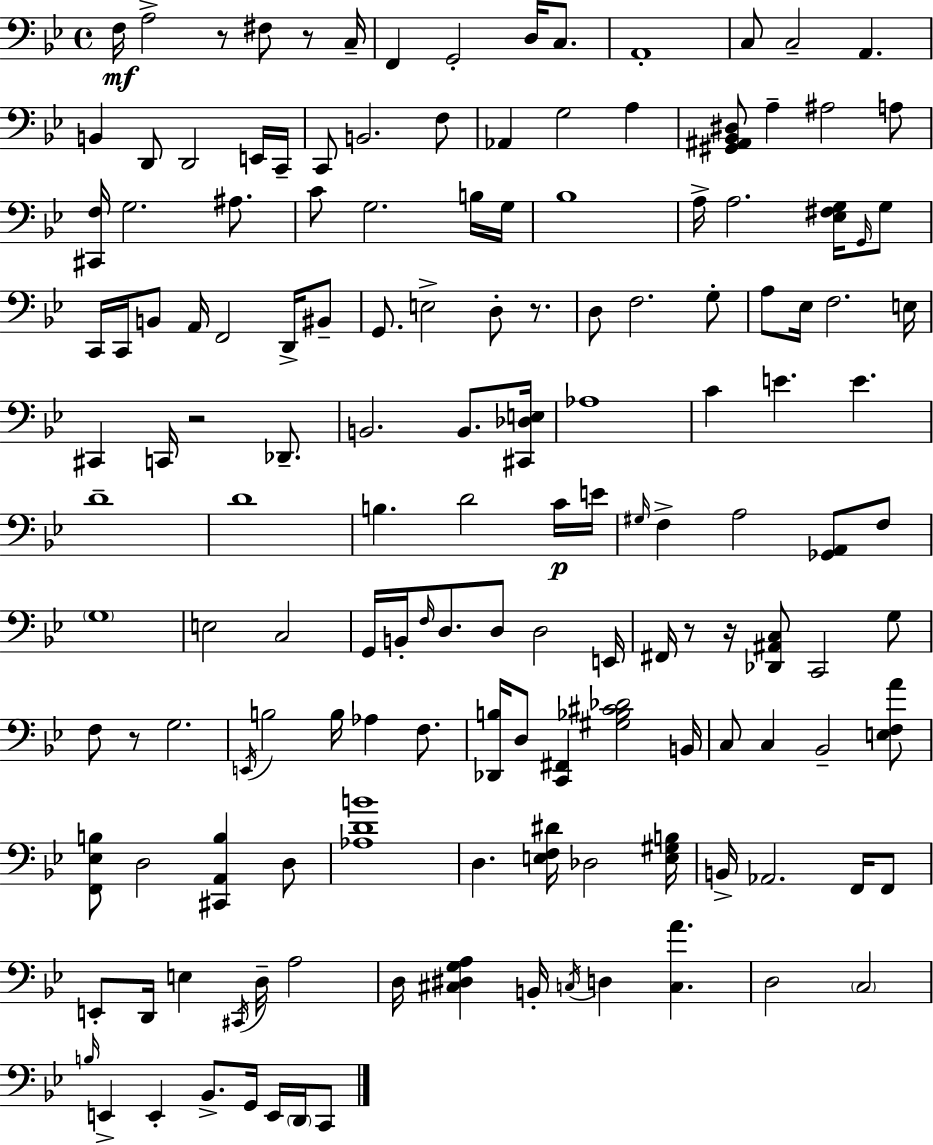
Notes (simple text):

F3/s A3/h R/e F#3/e R/e C3/s F2/q G2/h D3/s C3/e. A2/w C3/e C3/h A2/q. B2/q D2/e D2/h E2/s C2/s C2/e B2/h. F3/e Ab2/q G3/h A3/q [G#2,A#2,Bb2,D#3]/e A3/q A#3/h A3/e [C#2,F3]/s G3/h. A#3/e. C4/e G3/h. B3/s G3/s Bb3/w A3/s A3/h. [Eb3,F#3,G3]/s {G2/s} G3/e C2/s C2/s B2/e A2/s F2/h D2/s B#2/e G2/e. E3/h D3/e R/e. D3/e F3/h. G3/e A3/e Eb3/s F3/h. E3/s C#2/q C2/s R/h Db2/e. B2/h. B2/e. [C#2,Db3,E3]/s Ab3/w C4/q E4/q. E4/q. D4/w D4/w B3/q. D4/h C4/s E4/s {G#3/s} F3/q A3/h [Gb2,A2]/e F3/e G3/w E3/h C3/h G2/s B2/s {F3/s} D3/e. D3/e D3/h E2/s F#2/s R/e R/s [Db2,A#2,C3]/e C2/h G3/e F3/e R/e G3/h. {E2/s} B3/h B3/s Ab3/q F3/e. [Db2,B3]/s D3/e [C2,F#2]/q [G#3,Bb3,C#4,Db4]/h B2/s C3/e C3/q Bb2/h [E3,F3,A4]/e [F2,Eb3,B3]/e D3/h [C#2,A2,B3]/q D3/e [Ab3,D4,B4]/w D3/q. [E3,F3,D#4]/s Db3/h [E3,G#3,B3]/s B2/s Ab2/h. F2/s F2/e E2/e D2/s E3/q {C#2/s} D3/s A3/h D3/s [C#3,D#3,G3,A3]/q B2/s {C3/s} D3/q [C3,A4]/q. D3/h C3/h {B3/s} E2/q E2/q Bb2/e. G2/s E2/s D2/s C2/e